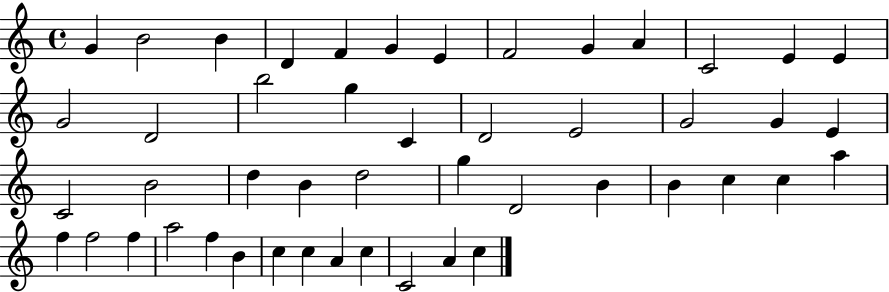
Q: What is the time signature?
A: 4/4